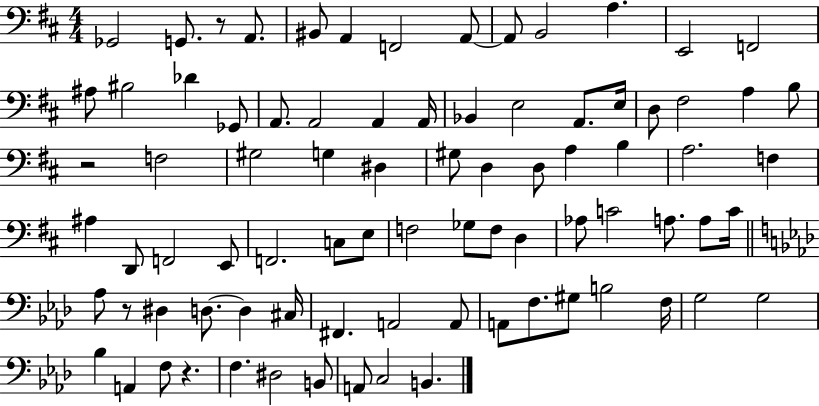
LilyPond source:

{
  \clef bass
  \numericTimeSignature
  \time 4/4
  \key d \major
  ges,2 g,8. r8 a,8. | bis,8 a,4 f,2 a,8~ | a,8 b,2 a4. | e,2 f,2 | \break ais8 bis2 des'4 ges,8 | a,8. a,2 a,4 a,16 | bes,4 e2 a,8. e16 | d8 fis2 a4 b8 | \break r2 f2 | gis2 g4 dis4 | gis8 d4 d8 a4 b4 | a2. f4 | \break ais4 d,8 f,2 e,8 | f,2. c8 e8 | f2 ges8 f8 d4 | aes8 c'2 a8. a8 c'16 | \break \bar "||" \break \key f \minor aes8 r8 dis4 d8.~ d4 cis16 | fis,4. a,2 a,8 | a,8 f8. gis8 b2 f16 | g2 g2 | \break bes4 a,4 f8 r4. | f4. dis2 b,8 | a,8 c2 b,4. | \bar "|."
}